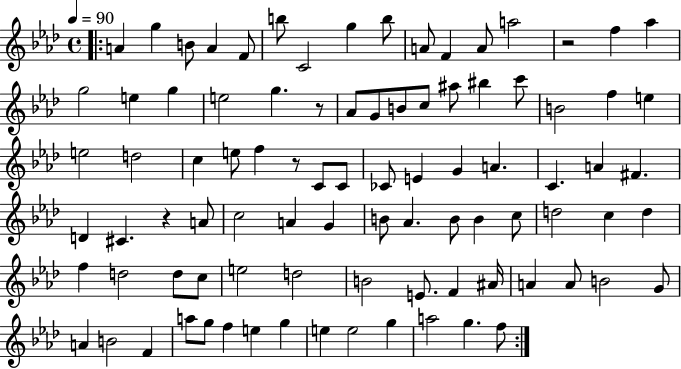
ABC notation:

X:1
T:
M:C
L:1/8
Q:1/4=90
K:Ab
|: =A2 g2 =B =A2 F | =b C4 g2 =b | =A F2 =A =a4 | z4 f2 a2 |
g4 =e2 g2 | =e4 g3 z | A G =B c ^a ^b2 c' | =B4 f2 =e2 |
=e4 =d4 | c2 =e f2 z C C | _C =E2 G2 =A3 | C3 =A2 ^F3 |
=D2 ^C3 z2 =A | c4 =A2 G2 | =B A3 =B =B2 c | =d4 c2 =d2 |
f2 =d4 =d c | =e4 =d4 | =B4 =E3/2 F2 ^A/2 | =A2 =A =B4 G |
=A2 =B4 F2 | =a g f2 =e2 g2 | =e2 =e4 g2 | =a4 g3 f :|